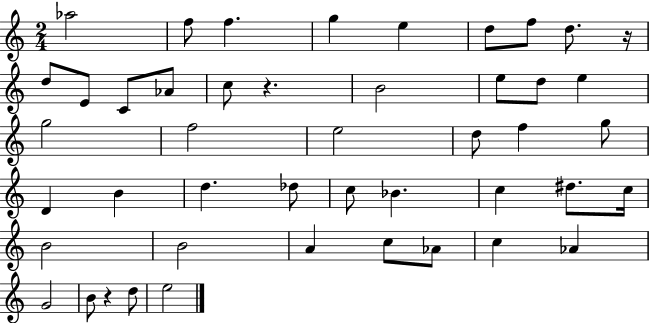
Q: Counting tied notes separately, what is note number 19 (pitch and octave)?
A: F5